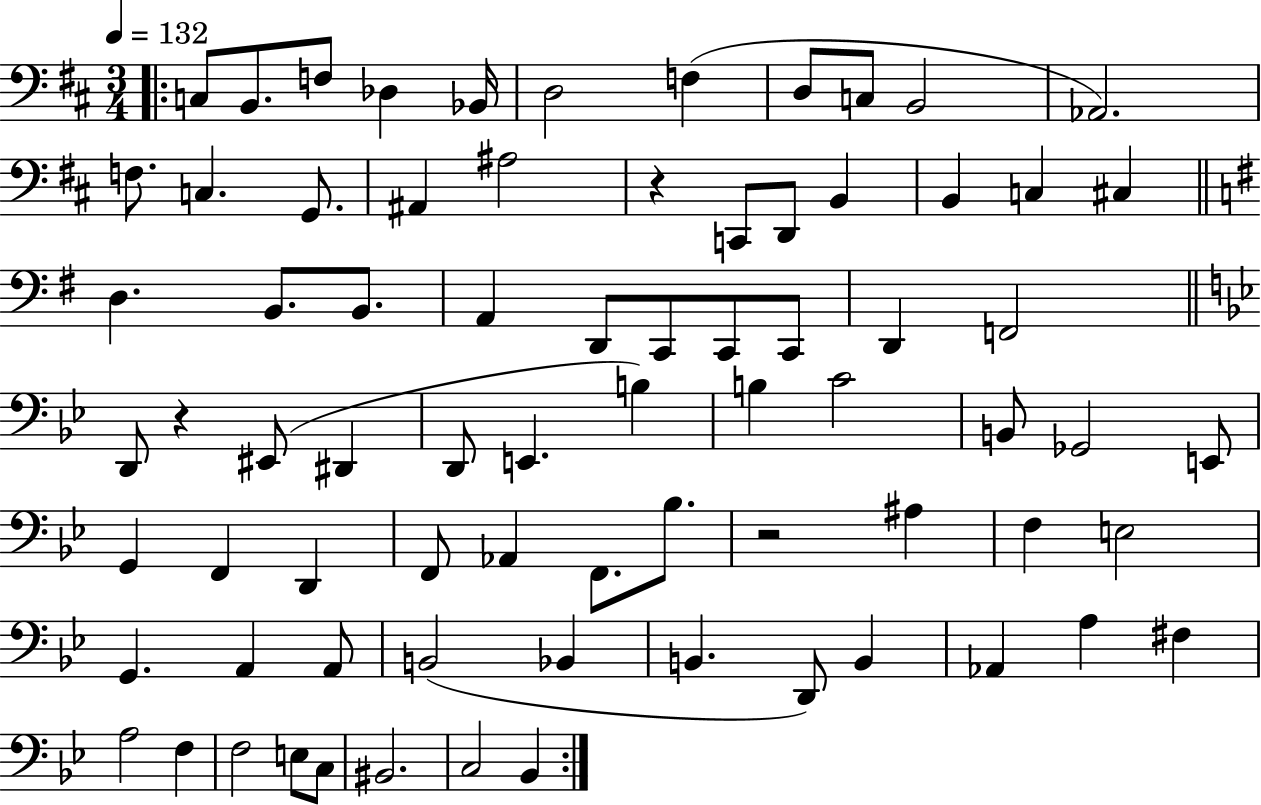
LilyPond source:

{
  \clef bass
  \numericTimeSignature
  \time 3/4
  \key d \major
  \tempo 4 = 132
  \repeat volta 2 { \bar ".|:" c8 b,8. f8 des4 bes,16 | d2 f4( | d8 c8 b,2 | aes,2.) | \break f8. c4. g,8. | ais,4 ais2 | r4 c,8 d,8 b,4 | b,4 c4 cis4 | \break \bar "||" \break \key g \major d4. b,8. b,8. | a,4 d,8 c,8 c,8 c,8 | d,4 f,2 | \bar "||" \break \key bes \major d,8 r4 eis,8( dis,4 | d,8 e,4. b4) | b4 c'2 | b,8 ges,2 e,8 | \break g,4 f,4 d,4 | f,8 aes,4 f,8. bes8. | r2 ais4 | f4 e2 | \break g,4. a,4 a,8 | b,2( bes,4 | b,4. d,8) b,4 | aes,4 a4 fis4 | \break a2 f4 | f2 e8 c8 | bis,2. | c2 bes,4 | \break }
}